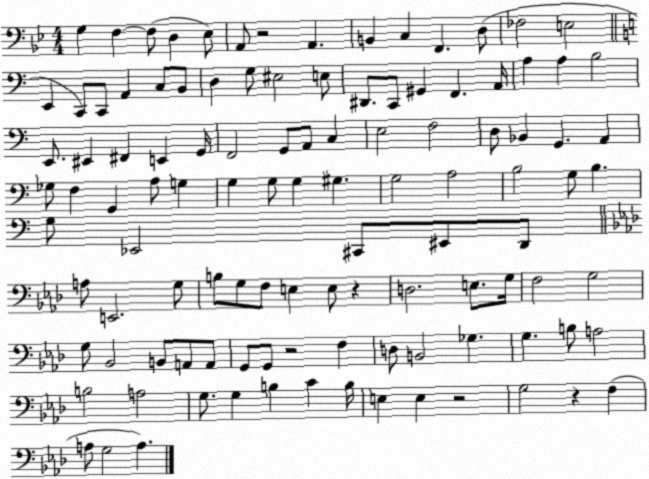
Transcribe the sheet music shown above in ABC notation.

X:1
T:
M:4/4
L:1/8
K:Bb clef=bass
G,2 F,2- (F, D,2 E,) | A,, z4 A,,3 | =B,,2 C,2 F,,3 (D, | _F,4 =E,4 ||
K:Am clef=bass
E,,2 C,,) C,, A,,2 C, B,, | D,2 G, ^E,4 =E, | ^D,,3/2 C,, ^G,,2 F,,3 A,,/2 | A,2 A,2 B,4 |
E,,3/2 ^E,,2 ^F,,2 =E,,2 G,,/2 | F,,4 G,, A,, C,2 | E,4 F,4 | D, _B,,2 G,,3 A,,2 |
_G, F,2 =G,,2 A, =G,2 | G,2 G, G,2 ^G,3 | G,4 A,4 | B,4 G, B,3 |
G, _E,,4 ^C,, ^E,, D,, ||
K:Ab clef=bass
=A, =E,,6 G, | =B, G, F, =E,2 =E, z2 | =D,6 =E,3/2 G,/2 | F,4 G,4 |
G, B,,4 =B,, =A,, =A,, | G,, G,, z4 F,2 | =D, =B,,4 _G,3 | G,3 =B, =A,4 |
=B,4 =A,4 | G,3/2 G,2 =B,2 C2 =B,/2 | =E,2 =E,2 z4 | G,4 z2 (F,2 |
=A, G,4 =A,3) |]